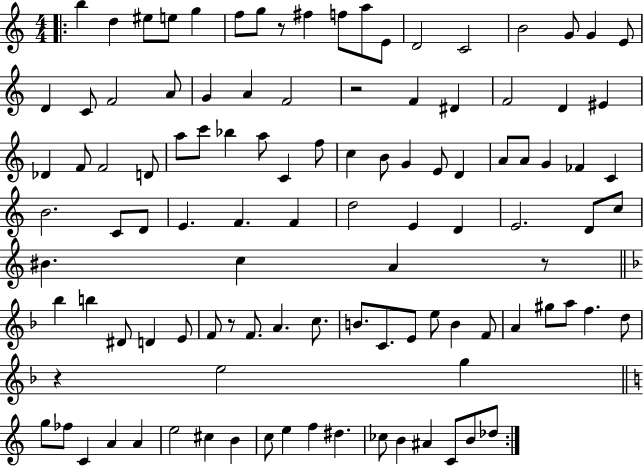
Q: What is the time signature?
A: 4/4